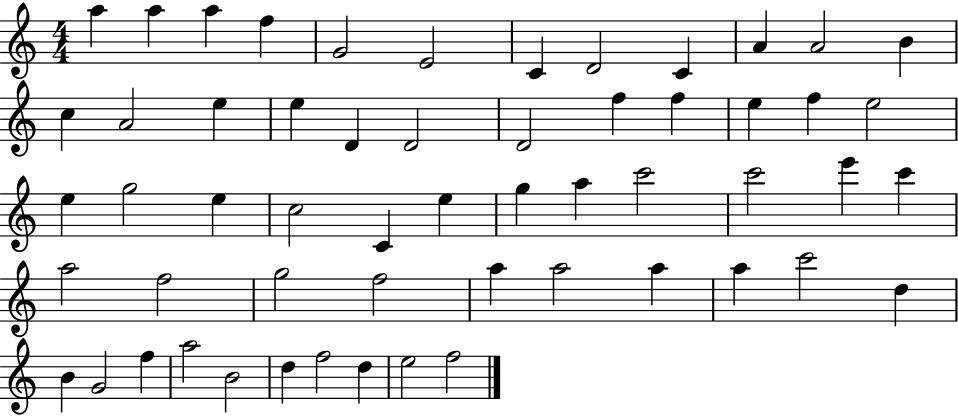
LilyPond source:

{
  \clef treble
  \numericTimeSignature
  \time 4/4
  \key c \major
  a''4 a''4 a''4 f''4 | g'2 e'2 | c'4 d'2 c'4 | a'4 a'2 b'4 | \break c''4 a'2 e''4 | e''4 d'4 d'2 | d'2 f''4 f''4 | e''4 f''4 e''2 | \break e''4 g''2 e''4 | c''2 c'4 e''4 | g''4 a''4 c'''2 | c'''2 e'''4 c'''4 | \break a''2 f''2 | g''2 f''2 | a''4 a''2 a''4 | a''4 c'''2 d''4 | \break b'4 g'2 f''4 | a''2 b'2 | d''4 f''2 d''4 | e''2 f''2 | \break \bar "|."
}